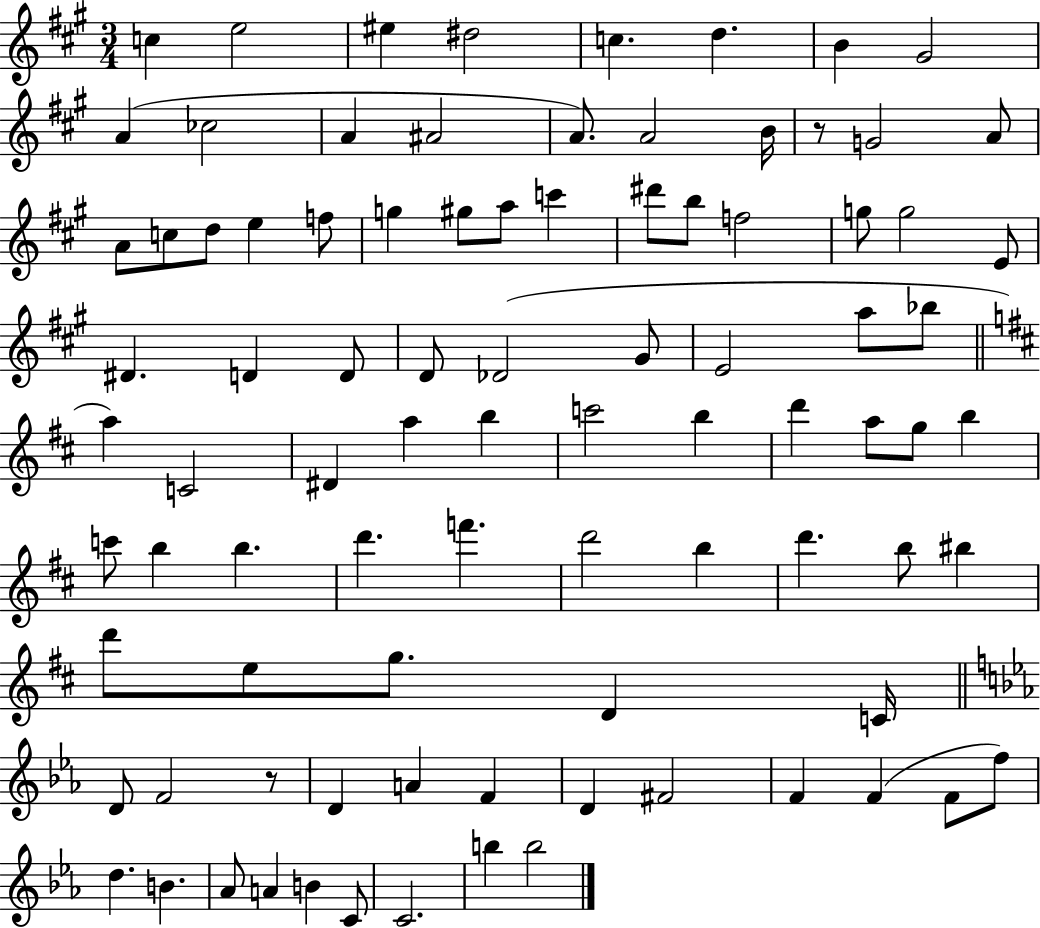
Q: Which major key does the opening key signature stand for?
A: A major